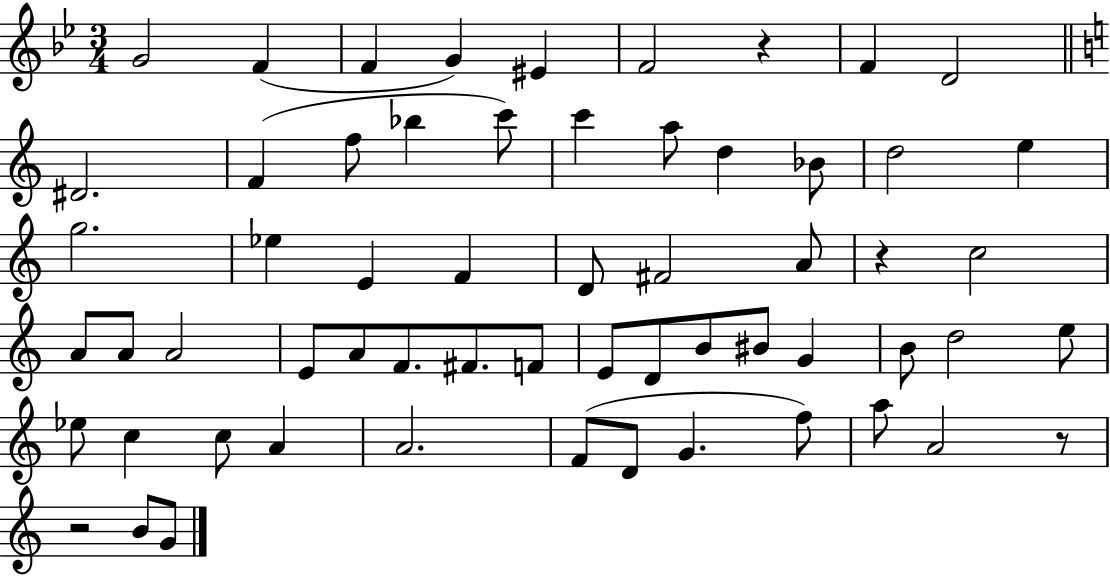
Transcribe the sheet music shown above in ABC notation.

X:1
T:
M:3/4
L:1/8
K:Bb
G4 (F2 | F2 G2) ^E2 | F4 z2 | F2 D4 ||
K:C
^D6 | (F2 f _b2 c') | c'2 a d2 _B | d4 e2 |
g6 | _e2 =E2 F2 | D ^F4 A | z2 c4 |
A A A4 | E A F3/2 ^F3/2 =F | E D B ^B G2 | B d4 e |
_e c2 c A2 | A6 | (F D G3 f) | a A4 z |
z4 B G |]